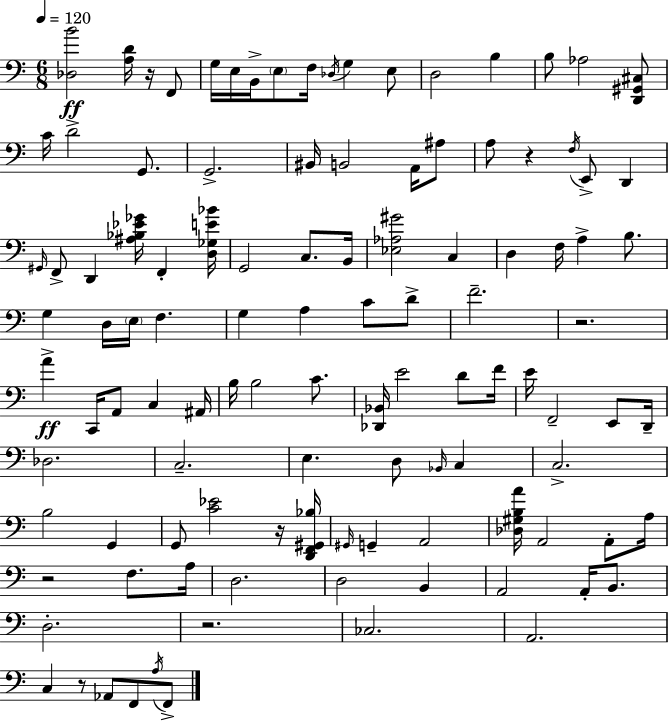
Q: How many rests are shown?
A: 7